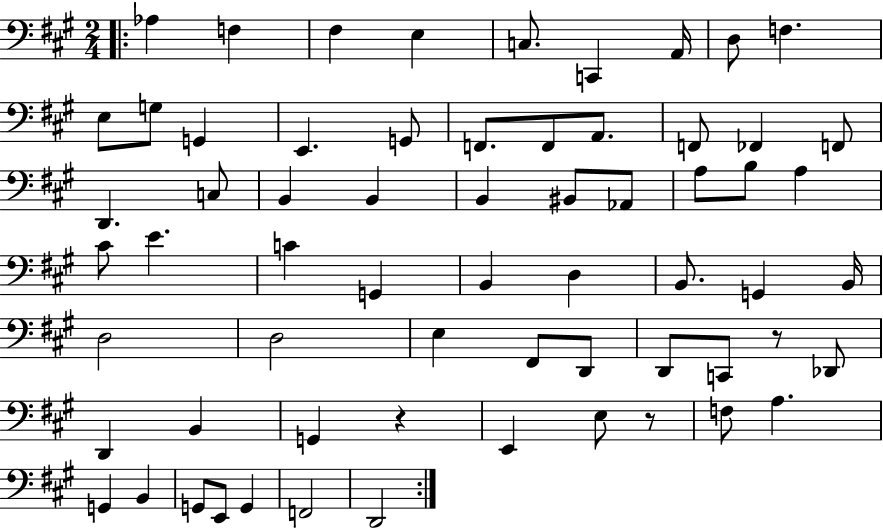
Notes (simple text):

Ab3/q F3/q F#3/q E3/q C3/e. C2/q A2/s D3/e F3/q. E3/e G3/e G2/q E2/q. G2/e F2/e. F2/e A2/e. F2/e Fb2/q F2/e D2/q. C3/e B2/q B2/q B2/q B#2/e Ab2/e A3/e B3/e A3/q C#4/e E4/q. C4/q G2/q B2/q D3/q B2/e. G2/q B2/s D3/h D3/h E3/q F#2/e D2/e D2/e C2/e R/e Db2/e D2/q B2/q G2/q R/q E2/q E3/e R/e F3/e A3/q. G2/q B2/q G2/e E2/e G2/q F2/h D2/h